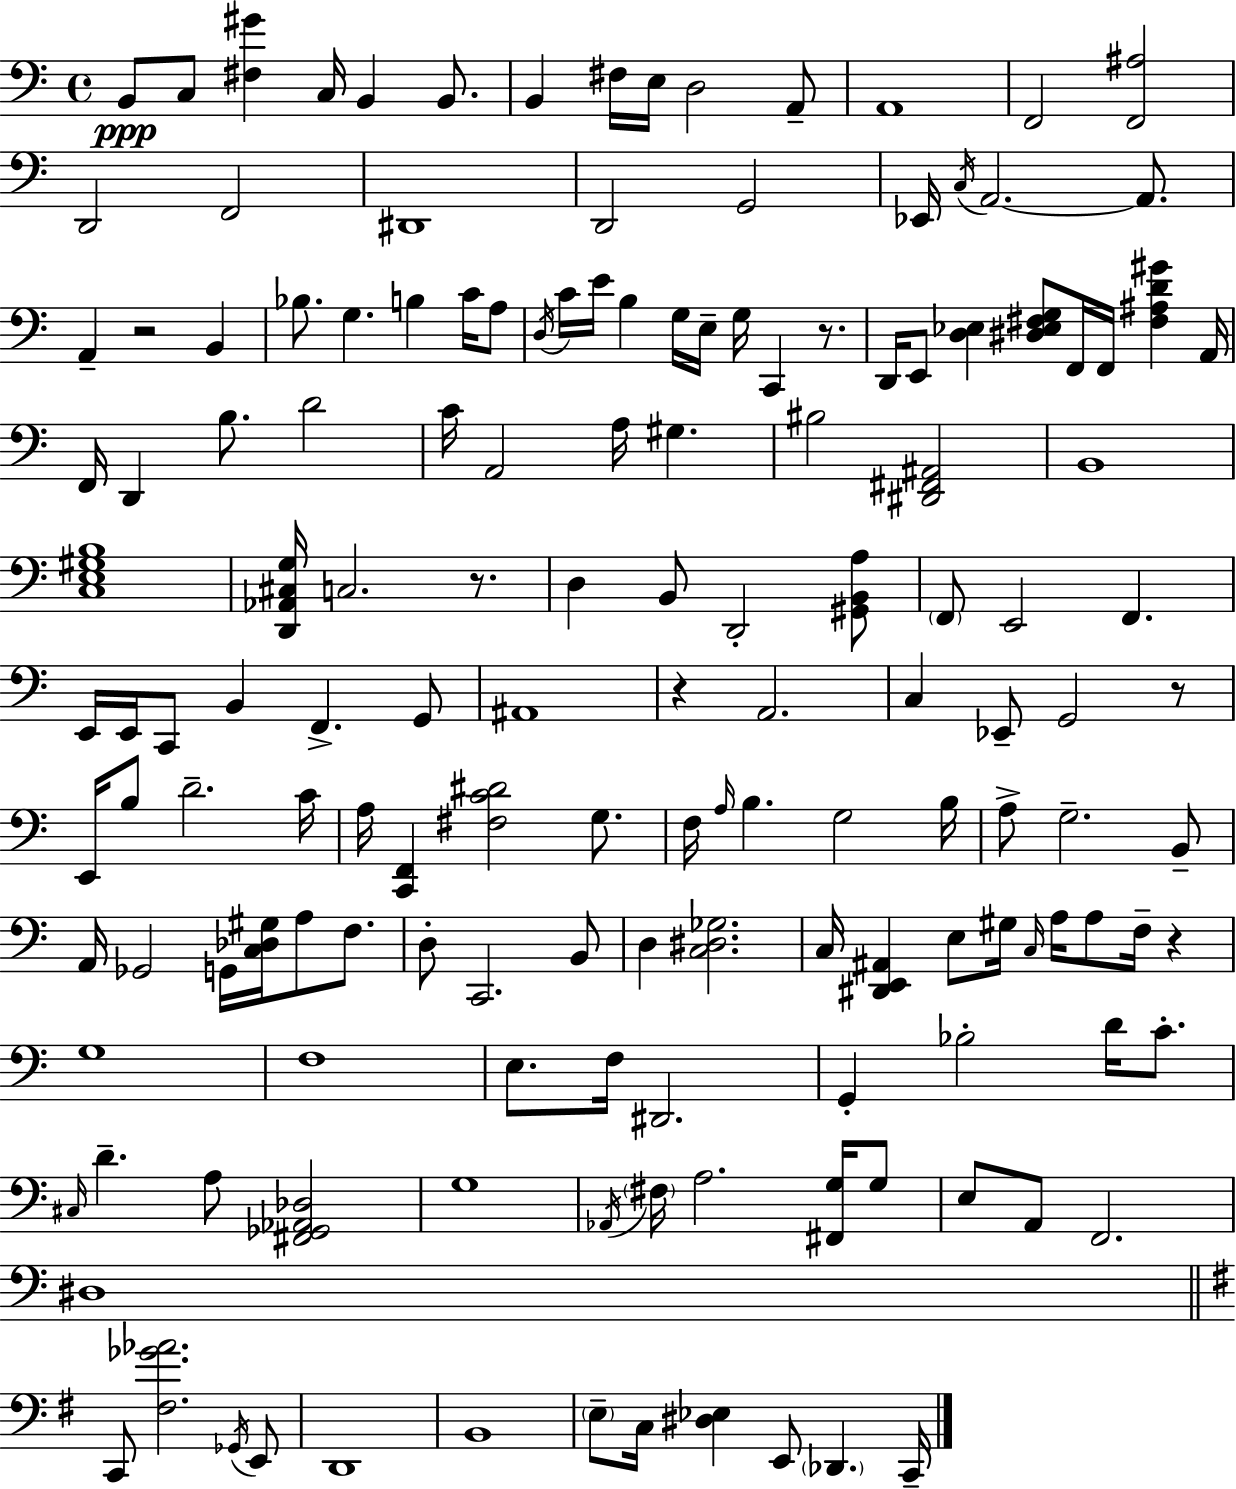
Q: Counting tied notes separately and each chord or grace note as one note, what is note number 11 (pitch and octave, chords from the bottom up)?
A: A2